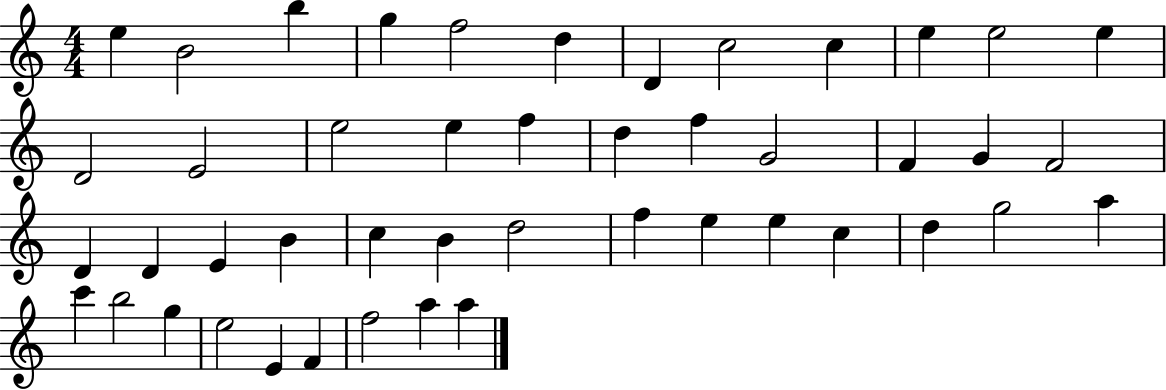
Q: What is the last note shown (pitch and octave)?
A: A5